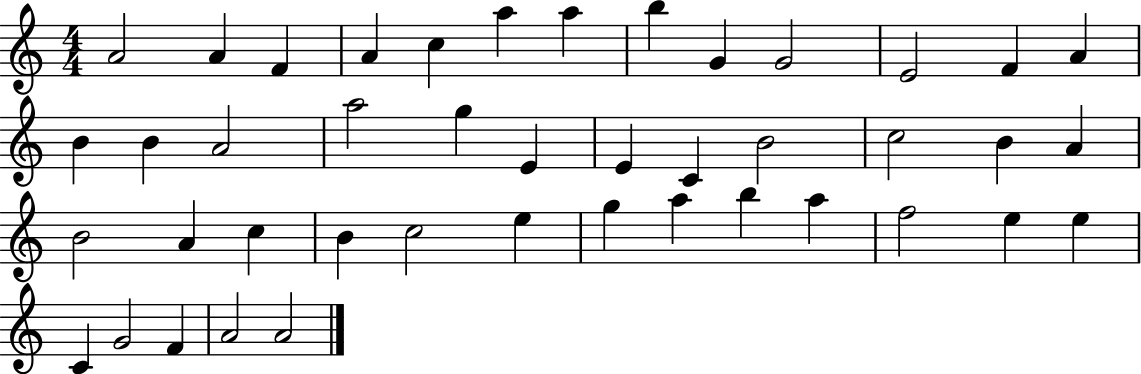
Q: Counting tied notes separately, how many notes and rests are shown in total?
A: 43